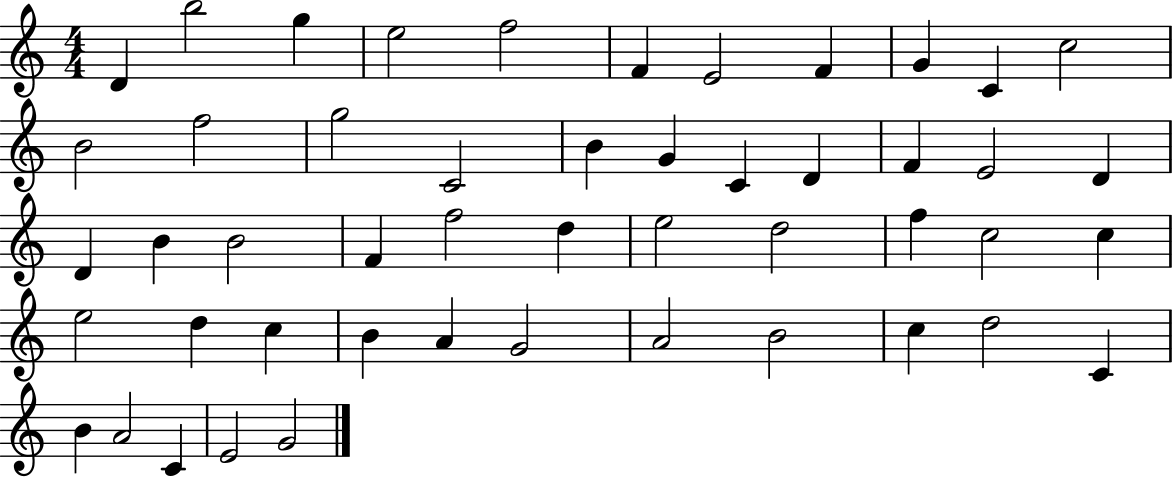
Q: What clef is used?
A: treble